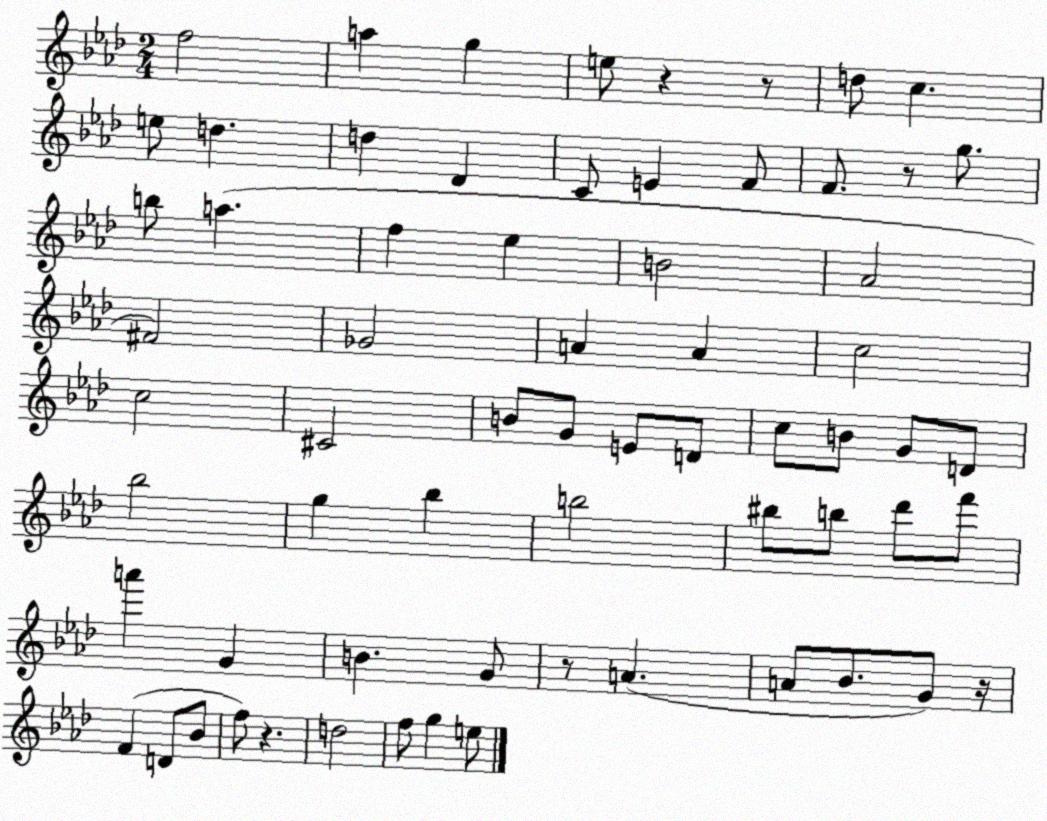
X:1
T:
M:2/4
L:1/8
K:Ab
f4 | =a2 g2 | =e z2 z | =d c3 |
=e =d3 | =d2 _D2 | C =E2 F | F3/2 z g3/2 |
=b (=a3 | f2 e2 | =B4 | A4 |
^F4) | _G4 | =A2 =A2 | c4 |
c4 | ^C4 | =B G =E =D | c =B G =D |
b4 | g2 b2 | =b4 | ^b =b d' f' |
=a'2 G2 | =B3 G | z (=A3 | =A B3/2 G) z/2 |
(F2 =D B | f) z3 | =d4 | f g2 =e |]